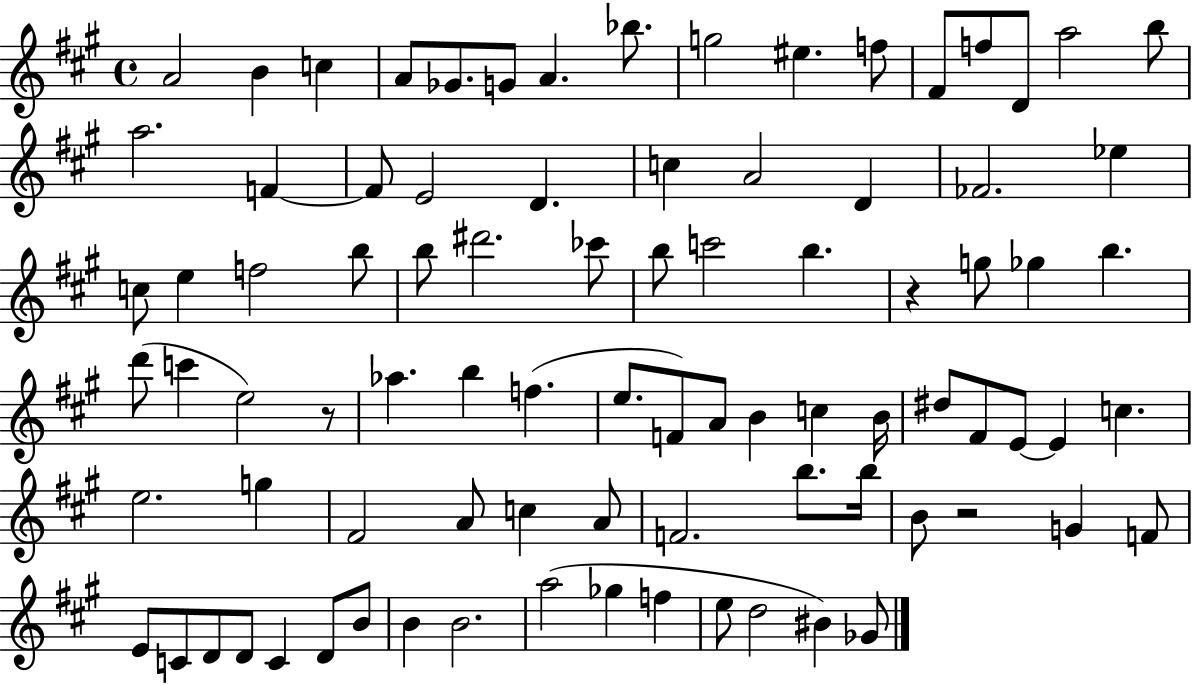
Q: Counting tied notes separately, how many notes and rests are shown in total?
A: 87